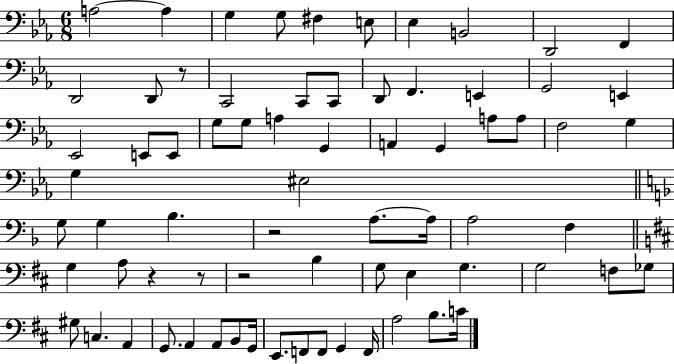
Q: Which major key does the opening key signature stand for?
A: Eb major